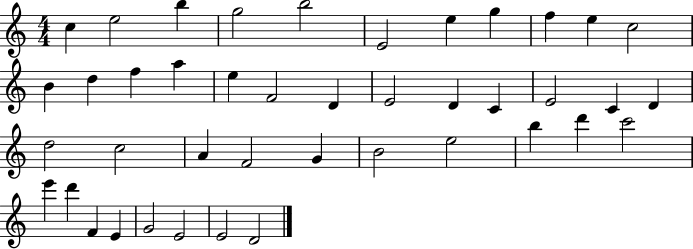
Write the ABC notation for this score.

X:1
T:
M:4/4
L:1/8
K:C
c2 e4 b2 | g4 b4 | E4 e2 g2 | f2 e2 c4 |
B2 d2 f2 a2 | e2 F4 D2 | E4 D2 C2 | E4 C2 D2 |
d4 c4 | A2 F4 G2 | B4 e4 | b2 d'2 c'4 |
e'2 d'2 F2 E2 | G4 E4 | E4 D4 |]